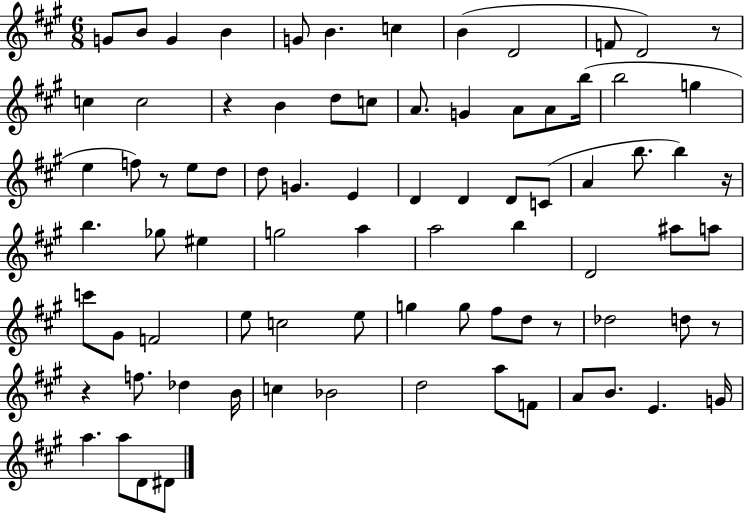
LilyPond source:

{
  \clef treble
  \numericTimeSignature
  \time 6/8
  \key a \major
  g'8 b'8 g'4 b'4 | g'8 b'4. c''4 | b'4( d'2 | f'8 d'2) r8 | \break c''4 c''2 | r4 b'4 d''8 c''8 | a'8. g'4 a'8 a'8 b''16( | b''2 g''4 | \break e''4 f''8) r8 e''8 d''8 | d''8 g'4. e'4 | d'4 d'4 d'8 c'8( | a'4 b''8. b''4) r16 | \break b''4. ges''8 eis''4 | g''2 a''4 | a''2 b''4 | d'2 ais''8 a''8 | \break c'''8 gis'8 f'2 | e''8 c''2 e''8 | g''4 g''8 fis''8 d''8 r8 | des''2 d''8 r8 | \break r4 f''8. des''4 b'16 | c''4 bes'2 | d''2 a''8 f'8 | a'8 b'8. e'4. g'16 | \break a''4. a''8 d'8 dis'8 | \bar "|."
}